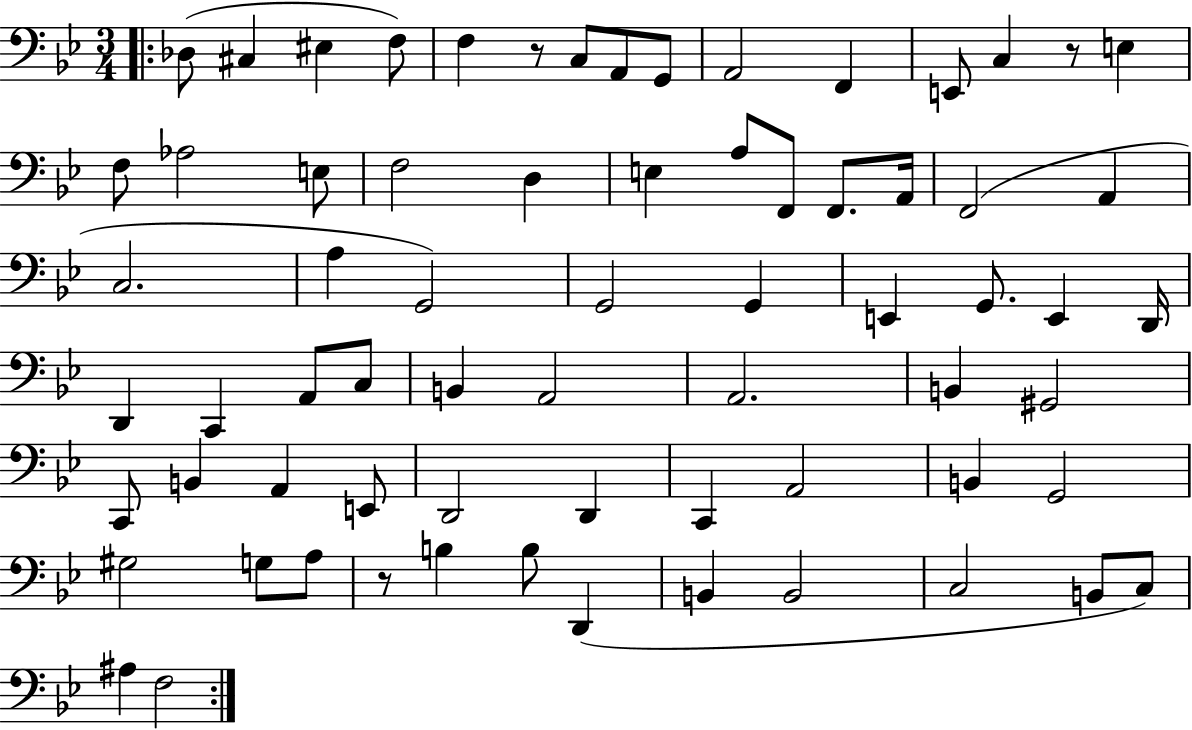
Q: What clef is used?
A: bass